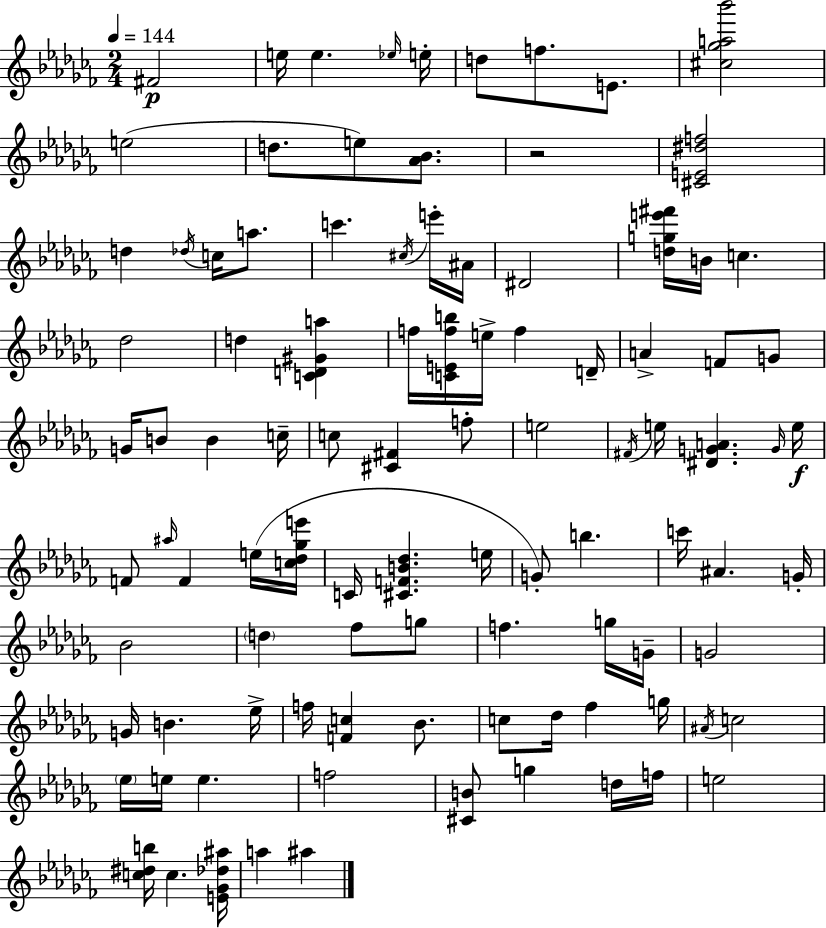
X:1
T:
M:2/4
L:1/8
Q:1/4=144
K:Abm
!p!^F4 | =e/2 =e3 {_e/2} .=e/2 | =d =f3/2 =E3/2 | [^cg=ab']4 |
(=e4 | =d3/2 =e) [AB]3/2 | z4 | [^C=E^d=f]4 |
=d2 {/_d/2} =c/2 =a3/2 | =c'3 {/^c/2} .=e'/2 ^A/2 | ^D4 | [=d=g=e'^f']/2 =B/2 =c3 |
d4 | =d2 [=C=D^G=a]2 | =f/2 [=C=E=f=b]/2 !accent!=e/2 =f2 !tenuto!=D/2 | !accent!=A2 =F =G |
=G/2 =B =B2 !tenuto!=c/2 | =c [^C^F]2 .=f | =e4 | {/^F/2} =e/2 [^D=G=A]3 {=G/2} !f!=e/2 |
=F {^a/2} =F2 (=e/2 [=cdg=e']/2 | =C/2 [^C=F=Bd]3 =e/2 | .=G) =b3 | =c'/2 ^A3 .=G/2 |
B4 | =d2 f =g | =f3 =g/2 !tenuto!=G/2 | =G4 |
=G/2 =B3 !accent!e/2 | =f/2 [=F=c]2 B3/2 | =c d/2 f2 =g/2 | {/^A/2} =c4 |
e/2 =e/2 =e3 | =f4 | [^C=B] =g2 =d/2 =f/2 | =e4 |
[=c^d=b]/2 =c3 [=EG_d^a]/2 | =a2 ^a2 |]